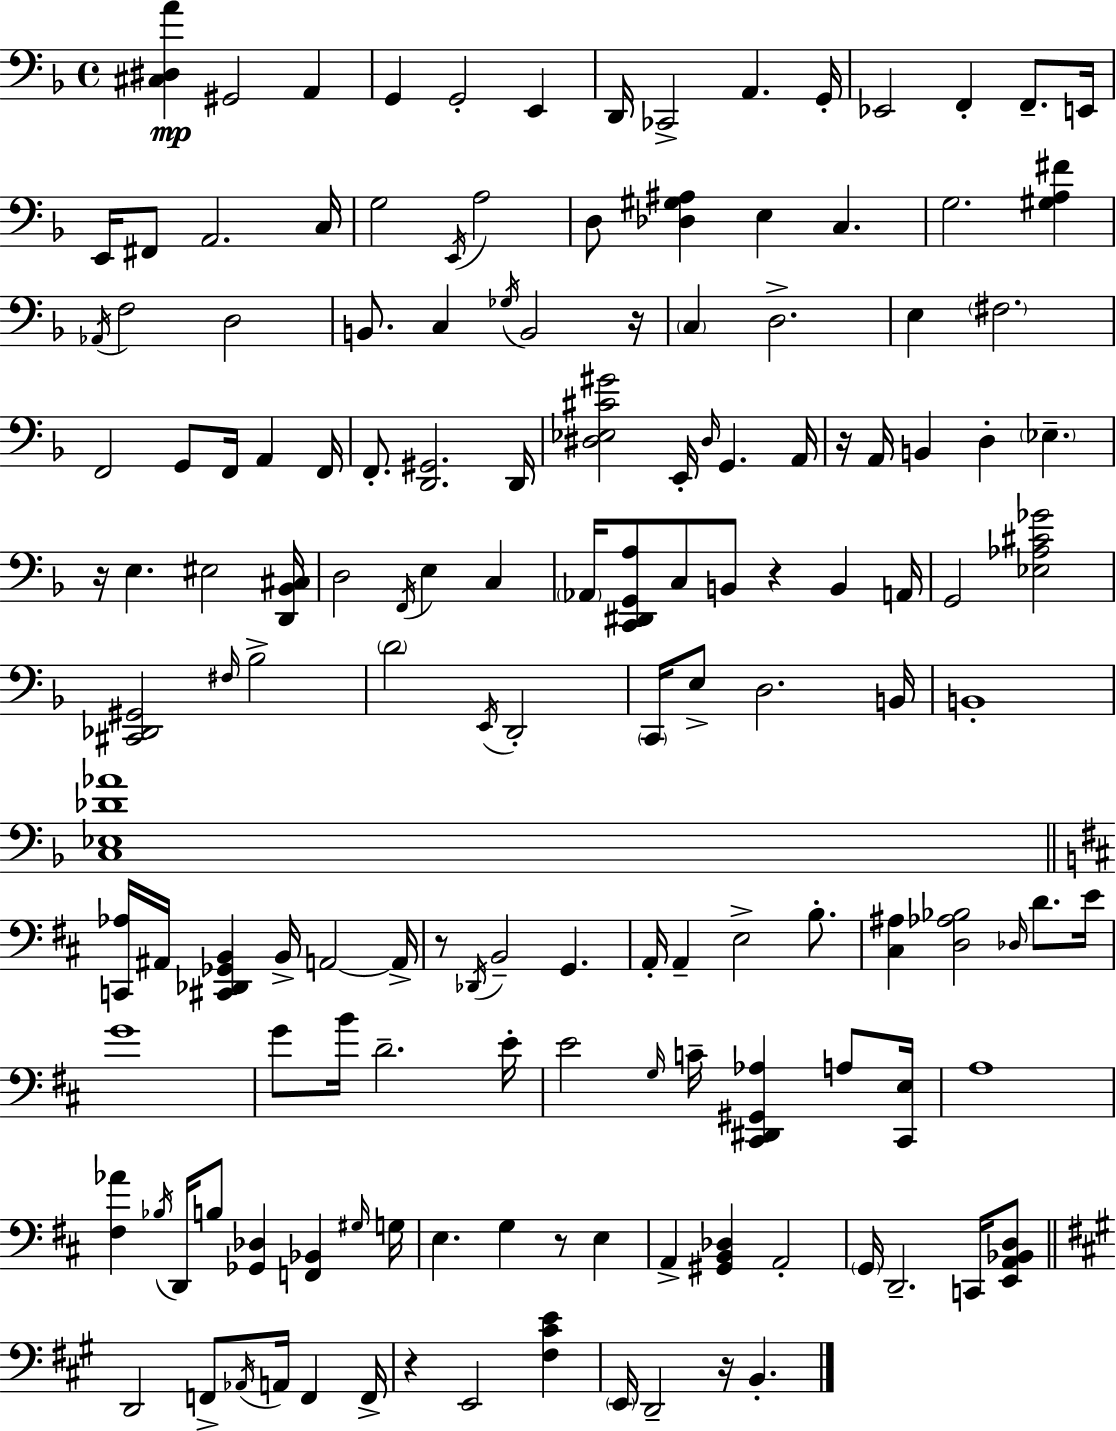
{
  \clef bass
  \time 4/4
  \defaultTimeSignature
  \key d \minor
  <cis dis a'>4\mp gis,2 a,4 | g,4 g,2-. e,4 | d,16 ces,2-> a,4. g,16-. | ees,2 f,4-. f,8.-- e,16 | \break e,16 fis,8 a,2. c16 | g2 \acciaccatura { e,16 } a2 | d8 <des gis ais>4 e4 c4. | g2. <gis a fis'>4 | \break \acciaccatura { aes,16 } f2 d2 | b,8. c4 \acciaccatura { ges16 } b,2 r16 | \parenthesize c4 d2.-> | e4 \parenthesize fis2. | \break f,2 g,8 f,16 a,4 f,16 | f,8.-. <d, gis,>2. d,16 | <dis ees cis' gis'>2 e,16-. \grace { dis16 } g,4. a,16 | r16 a,16 b,4 d4-. \parenthesize ees4.-- | \break r16 e4. eis2 <d, bes, cis>16 | d2 \acciaccatura { f,16 } e4 c4 | \parenthesize aes,16 <c, dis, g, a>8 c8 b,8 r4 b,4 a,16 | g,2 <ees aes cis' ges'>2 | \break <cis, des, gis,>2 \grace { fis16 } bes2-> | \parenthesize d'2 \acciaccatura { e,16 } d,2-. | \parenthesize c,16 e8-> d2. b,16 | b,1-. | \break <c ees des' aes'>1 | \bar "||" \break \key d \major <c, aes>16 ais,16 <cis, des, ges, b,>4 b,16-> a,2~ a,16-> | r8 \acciaccatura { des,16 } b,2-- g,4. | a,16-. a,4-- e2-> b8.-. | <cis ais>4 <d aes bes>2 \grace { des16 } d'8. e'16 | \break g'1 | g'8 b'16 d'2.-- e'16-. | e'2 \grace { g16 } c'16-- <cis, dis, gis, aes>4 a8 <cis, e>16 | a1 | \break <fis aes'>4 \acciaccatura { bes16 } d,16 b8 <ges, des>4 <f, bes,>4 \grace { gis16 } g16 | e4. g4 r8 e4 | a,4-> <gis, b, des>4 a,2-. | \parenthesize g,16 d,2.-- c,16 <e, a, bes, d>8 | \break \bar "||" \break \key a \major d,2 f,8-> \acciaccatura { aes,16 } a,16 f,4 f,16-> | r4 e,2 <fis cis' e'>4 | \parenthesize e,16 d,2-- r16 b,4.-. | \bar "|."
}